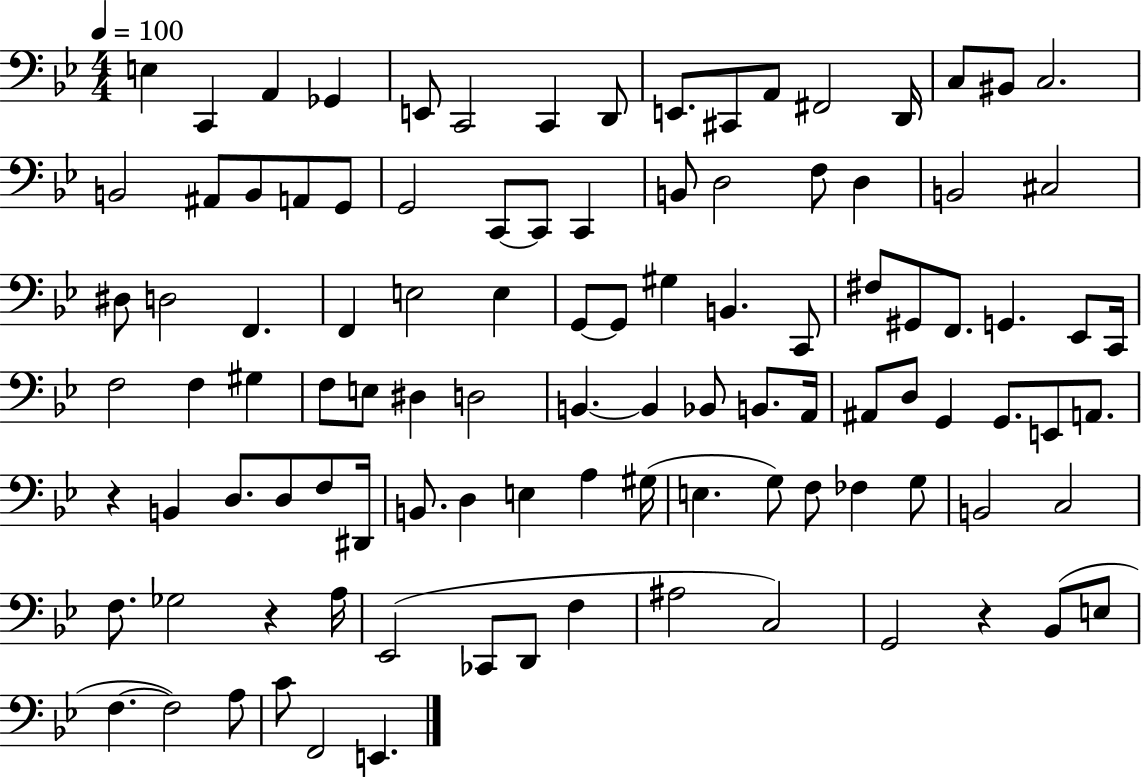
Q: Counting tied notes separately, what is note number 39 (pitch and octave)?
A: G2